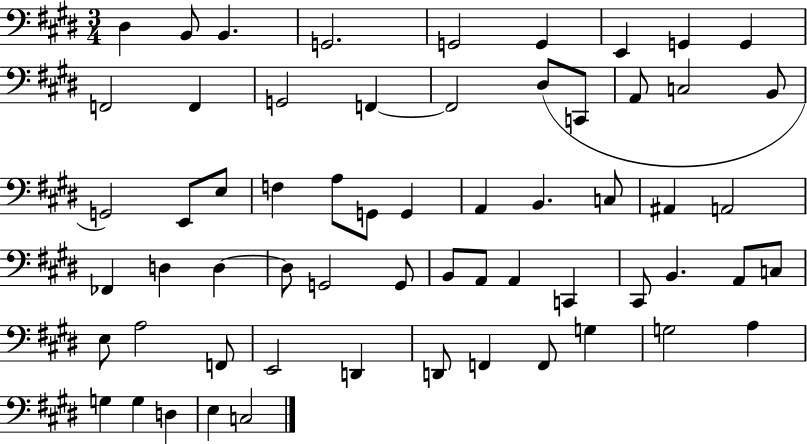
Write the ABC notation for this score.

X:1
T:
M:3/4
L:1/8
K:E clef=bass
D,2 B,, B,,3 | =G,,6 | =G,,4 =G,,2 | E,,2 =G,,2 =G,,2 |
=F,,4 =F,,2 | =G,,4 =F,,2- | =F,,4 (D, =C,, | A,, =C,4 B,, |
=G,,4) E,, E, | =F,2 A, =G,, =G,,2 | A,,2 B,,3 =C, | ^A,,2 =A,,4 |
_F,,2 =D,2 =D,2- | =D, =G,,4 =G,, | B,, A,, A,,2 =C,,2 | C,, B,,3 A,, =C, |
E, A,4 =F,, | E,,4 =D,,2 | =D,, =F,,2 =F,, =G,2 | =G,4 A,2 |
=G,2 =G,2 =D,2 | E,2 =C,4 |]